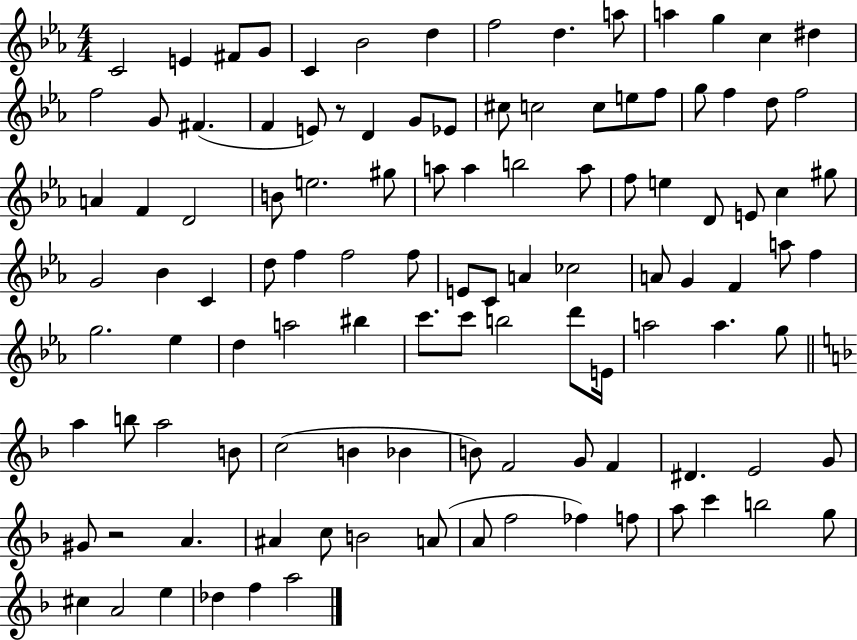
C4/h E4/q F#4/e G4/e C4/q Bb4/h D5/q F5/h D5/q. A5/e A5/q G5/q C5/q D#5/q F5/h G4/e F#4/q. F4/q E4/e R/e D4/q G4/e Eb4/e C#5/e C5/h C5/e E5/e F5/e G5/e F5/q D5/e F5/h A4/q F4/q D4/h B4/e E5/h. G#5/e A5/e A5/q B5/h A5/e F5/e E5/q D4/e E4/e C5/q G#5/e G4/h Bb4/q C4/q D5/e F5/q F5/h F5/e E4/e C4/e A4/q Cb5/h A4/e G4/q F4/q A5/e F5/q G5/h. Eb5/q D5/q A5/h B#5/q C6/e. C6/e B5/h D6/e E4/s A5/h A5/q. G5/e A5/q B5/e A5/h B4/e C5/h B4/q Bb4/q B4/e F4/h G4/e F4/q D#4/q. E4/h G4/e G#4/e R/h A4/q. A#4/q C5/e B4/h A4/e A4/e F5/h Fb5/q F5/e A5/e C6/q B5/h G5/e C#5/q A4/h E5/q Db5/q F5/q A5/h